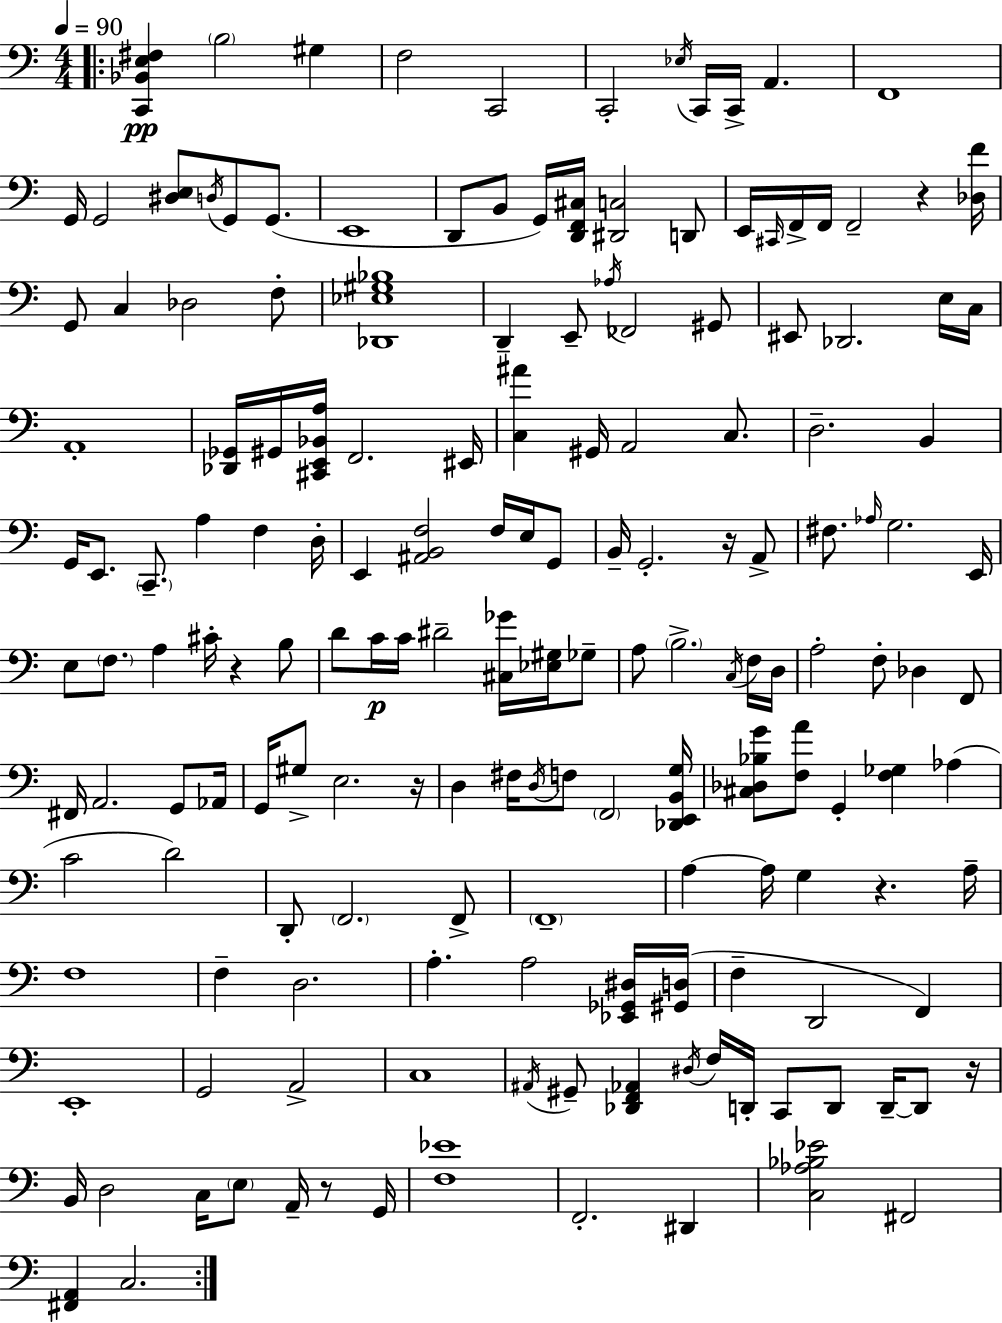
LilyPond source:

{
  \clef bass
  \numericTimeSignature
  \time 4/4
  \key a \minor
  \tempo 4 = 90
  \repeat volta 2 { \bar ".|:" <c, bes, e fis>4\pp \parenthesize b2 gis4 | f2 c,2 | c,2-. \acciaccatura { ees16 } c,16 c,16-> a,4. | f,1 | \break g,16 g,2 <dis e>8 \acciaccatura { d16 } g,8 g,8.( | e,1 | d,8 b,8 g,16) <d, f, cis>16 <dis, c>2 d,8 | e,16 \grace { cis,16 } f,16-> f,16 f,2-- r4 <des f'>16 | \break g,8 c4 des2 f8-. | <des, ees gis bes>1 | d,4-- e,8-- \acciaccatura { aes16 } fes,2 gis,8 | eis,8 des,2. e16 c16 | \break a,1-. | <des, ges,>16 gis,16 <cis, e, bes, a>16 f,2. eis,16 | <c ais'>4 gis,16 a,2 c8. | d2.-- b,4 | \break g,16 e,8. \parenthesize c,8.-- a4 f4 d16-. | e,4 <ais, b, f>2 f16 e16 g,8 | b,16-- g,2.-. r16 a,8-> | fis8. \grace { aes16 } g2. e,16 | \break e8 \parenthesize f8. a4 cis'16-. r4 b8 | d'8 c'16\p c'16 dis'2-- <cis ges'>16 <ees gis>16 ges8-- | a8 \parenthesize b2.-> \acciaccatura { c16 } f16 d16 | a2-. f8-. des4 f,8 | \break fis,16 a,2. g,8 aes,16 | g,16 gis8-> e2. r16 | d4 fis16 \acciaccatura { d16 } f8 \parenthesize f,2 <des, e, b, g>16 | <cis des bes g'>8 <f a'>8 g,4-. <f ges>4 aes4( | \break c'2 d'2) | d,8-. \parenthesize f,2. f,8-> | \parenthesize f,1-- | a4~ a16 g4 r4. a16-- | \break f1 | f4-- d2. | a4.-. a2 <ees, ges, dis>16 <gis, d>16( | f4-- d,2 f,4) | \break e,1-. | g,2 a,2-> | c1 | \acciaccatura { ais,16 } gis,8-- <des, f, aes,>4 \acciaccatura { dis16 } f16 d,16-. c,8 d,8 d,16--~ d,8 r16 | \break b,16 d2 c16 \parenthesize e8 a,16-- r8 g,16 | <f ees'>1 | f,2.-. dis,4 | <c aes bes ees'>2 fis,2 | \break <fis, a,>4 c2. | }
}